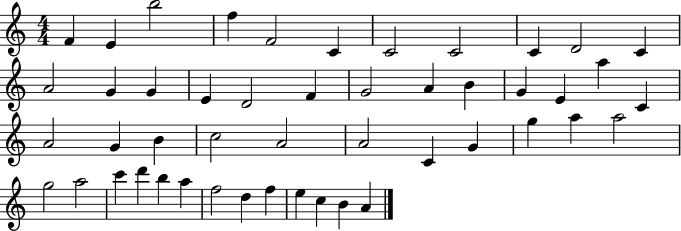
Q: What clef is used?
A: treble